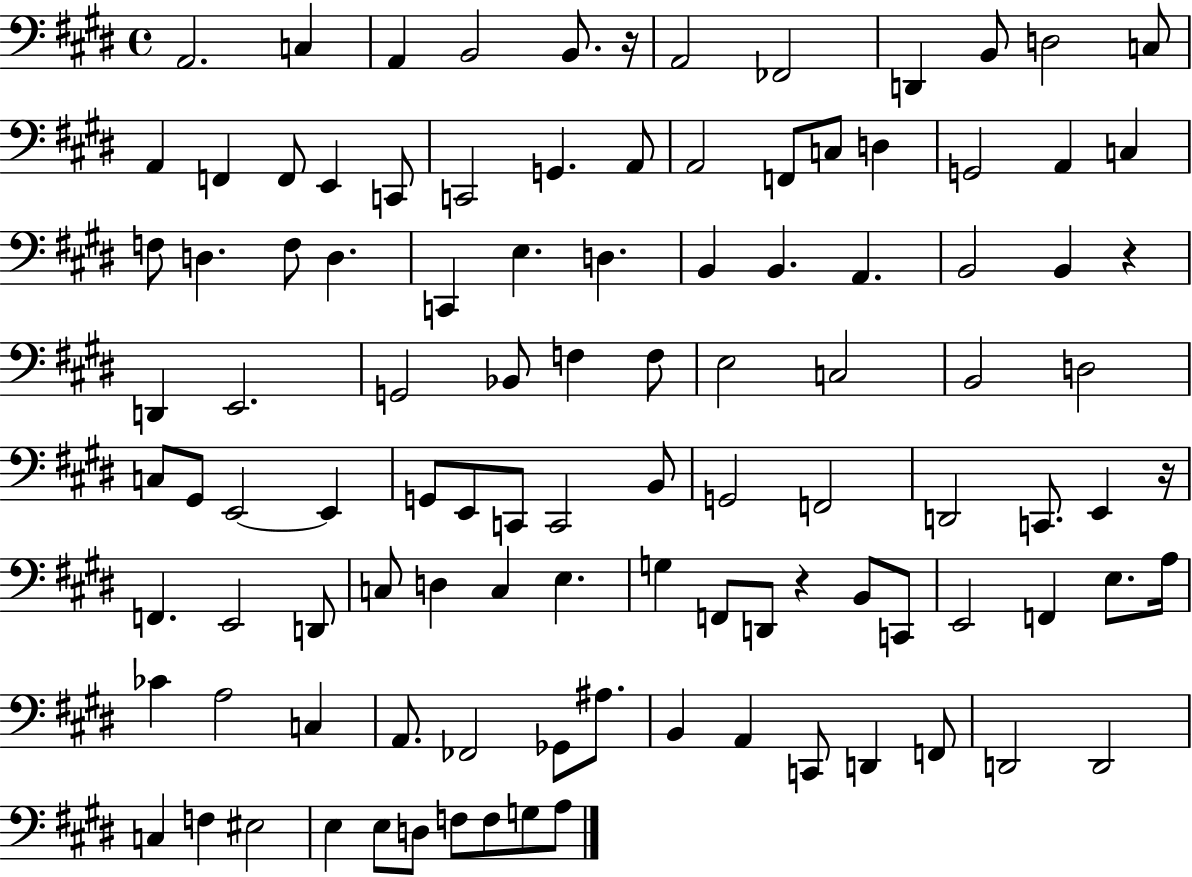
A2/h. C3/q A2/q B2/h B2/e. R/s A2/h Fb2/h D2/q B2/e D3/h C3/e A2/q F2/q F2/e E2/q C2/e C2/h G2/q. A2/e A2/h F2/e C3/e D3/q G2/h A2/q C3/q F3/e D3/q. F3/e D3/q. C2/q E3/q. D3/q. B2/q B2/q. A2/q. B2/h B2/q R/q D2/q E2/h. G2/h Bb2/e F3/q F3/e E3/h C3/h B2/h D3/h C3/e G#2/e E2/h E2/q G2/e E2/e C2/e C2/h B2/e G2/h F2/h D2/h C2/e. E2/q R/s F2/q. E2/h D2/e C3/e D3/q C3/q E3/q. G3/q F2/e D2/e R/q B2/e C2/e E2/h F2/q E3/e. A3/s Cb4/q A3/h C3/q A2/e. Fb2/h Gb2/e A#3/e. B2/q A2/q C2/e D2/q F2/e D2/h D2/h C3/q F3/q E#3/h E3/q E3/e D3/e F3/e F3/e G3/e A3/e